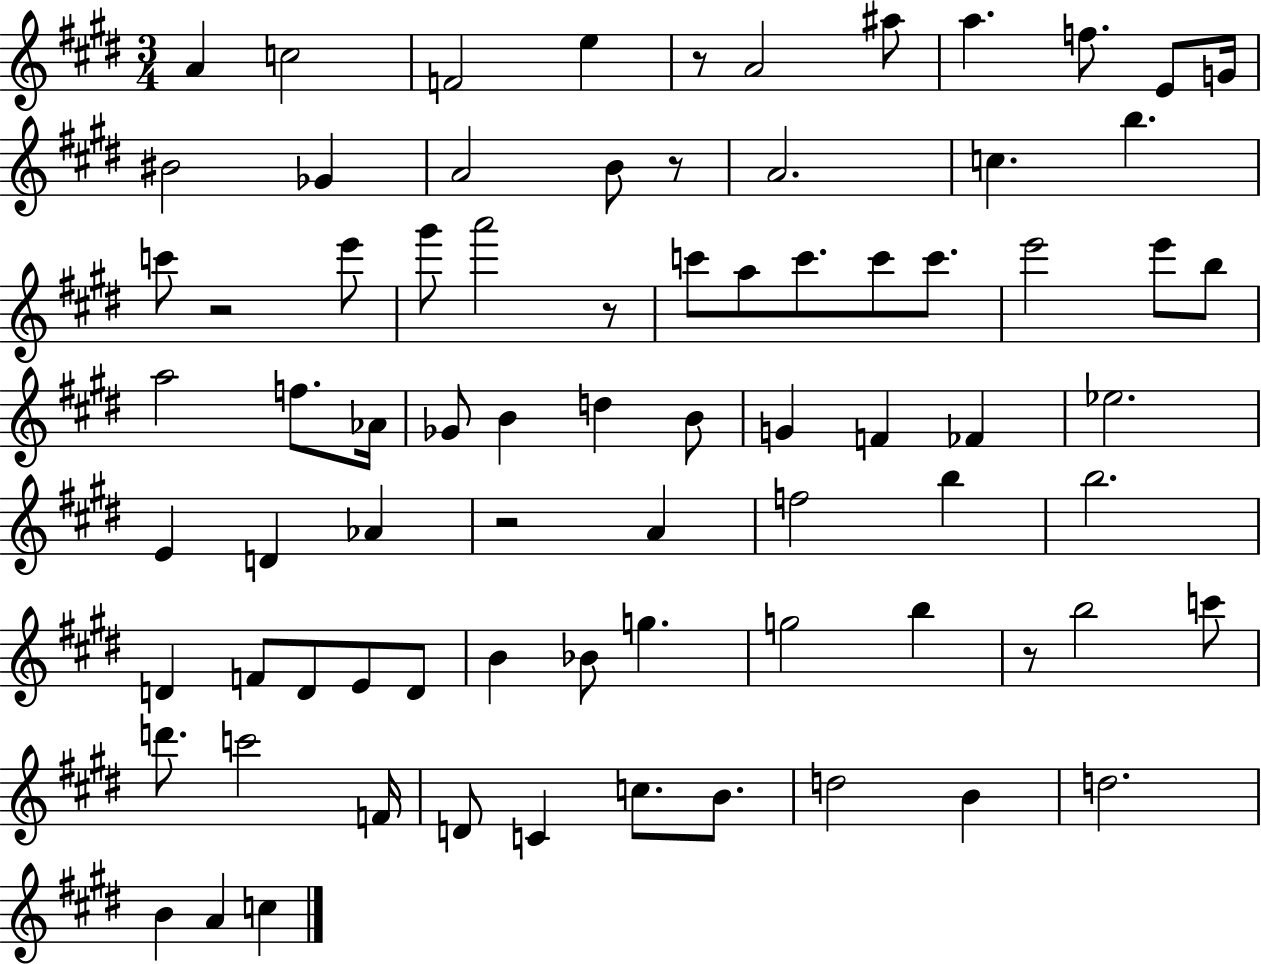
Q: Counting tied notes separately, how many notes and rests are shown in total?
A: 78